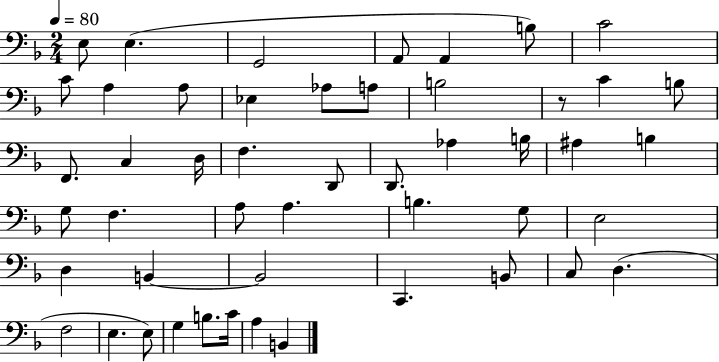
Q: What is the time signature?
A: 2/4